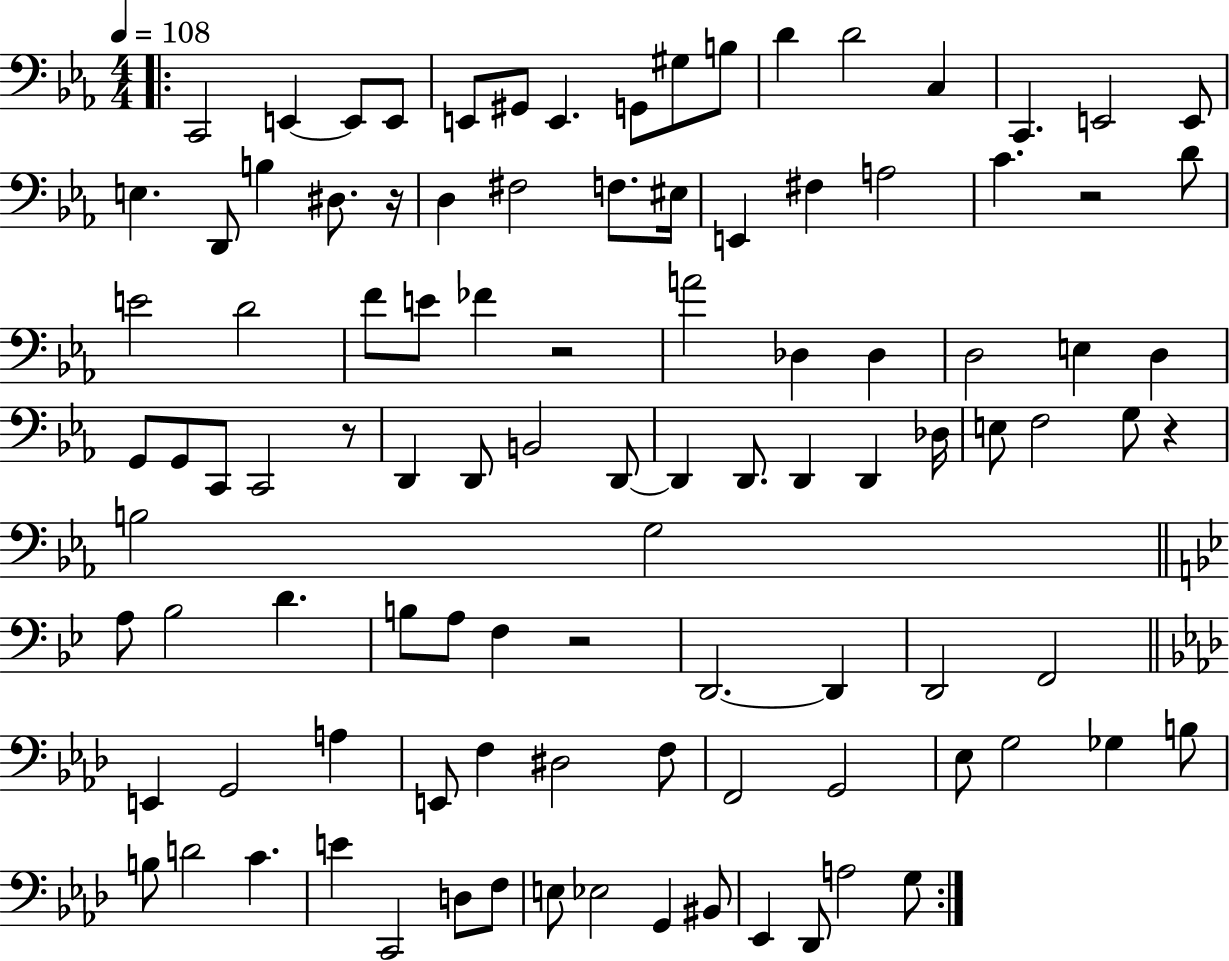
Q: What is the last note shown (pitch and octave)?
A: G3